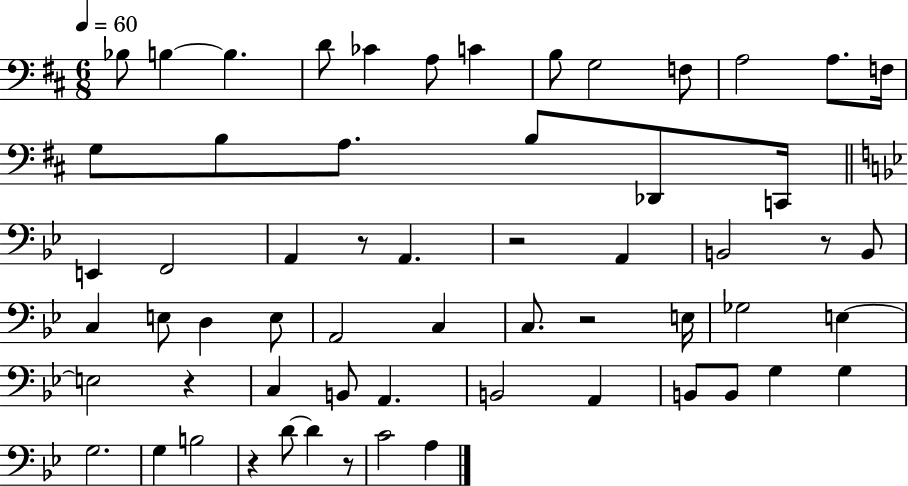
{
  \clef bass
  \numericTimeSignature
  \time 6/8
  \key d \major
  \tempo 4 = 60
  bes8 b4~ b4. | d'8 ces'4 a8 c'4 | b8 g2 f8 | a2 a8. f16 | \break g8 b8 a8. b8 des,8 c,16 | \bar "||" \break \key bes \major e,4 f,2 | a,4 r8 a,4. | r2 a,4 | b,2 r8 b,8 | \break c4 e8 d4 e8 | a,2 c4 | c8. r2 e16 | ges2 e4~ | \break e2 r4 | c4 b,8 a,4. | b,2 a,4 | b,8 b,8 g4 g4 | \break g2. | g4 b2 | r4 d'8~ d'4 r8 | c'2 a4 | \break \bar "|."
}